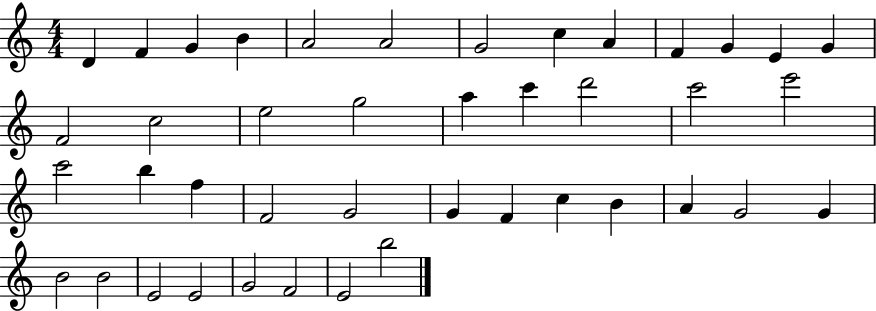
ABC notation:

X:1
T:
M:4/4
L:1/8
K:C
D2 F2 G2 B2 | A4 A4 | G4 c2 A2 | F2 G2 E2 G2 |
F4 c4 | e4 g4 | a2 c'2 d'4 | c'4 e'4 |
c'4 b2 f2 | F4 G4 | G2 F2 c2 B2 | A2 G4 G2 |
B4 B4 | E4 E4 | G4 F4 | E4 b4 |]